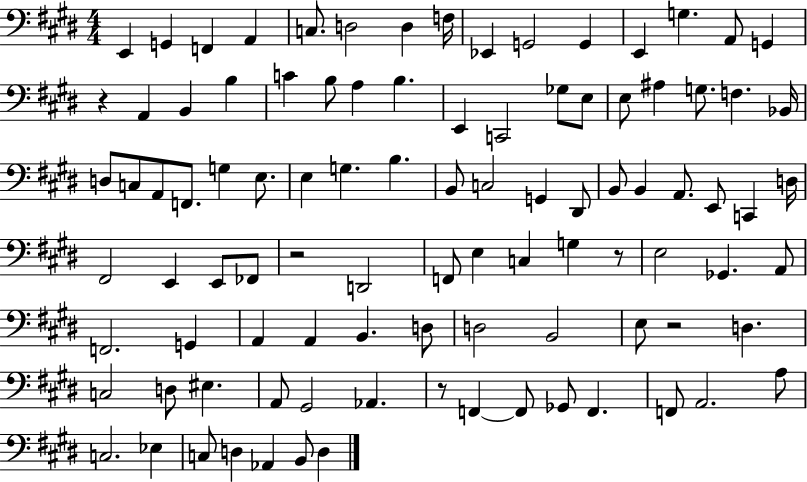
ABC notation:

X:1
T:
M:4/4
L:1/8
K:E clef=bass
E,,2 =G,,2 =F,,2 A,,2 | =C,3/2 =D,4 =D,2 =F,/2 | _E,,2 =G,,4 =G,,2 | E,,2 =G,3 A,, =G,,2 |
z2 A,,2 B,,2 B,2 | =C2 B, A,2 B,3 | E,,2 =C,,4 _G, E, | E, ^A,2 =G,3/2 =F,3 _B,,/2 |
=D, =C, A,, =F,,3/2 =G,2 E,3/2 | E,2 =G,3 B,3 | B,, =C,4 =G,,2 D,, | B,, B,,2 A,,3/2 E,, =C,,2 =D,/2 |
F,,4 E,,2 E,, _F,, | z4 =D,,4 | =F,, E,2 =C,2 =G,2 z | E,4 _G,,3 A,, |
=F,,6 =G,,2 | A,,2 A,,2 B,,3 =D, | =D,4 B,,4 | E, z4 =D,3 |
=C,4 =D, ^E,3 | A,, G,,4 _A,,3 | z =F,,2- =F,, _G,, =F,,3 | =F,, A,,6 A, |
=C,6 _E,2 | =C, =D,2 _A,,2 B,, =D,2 |]